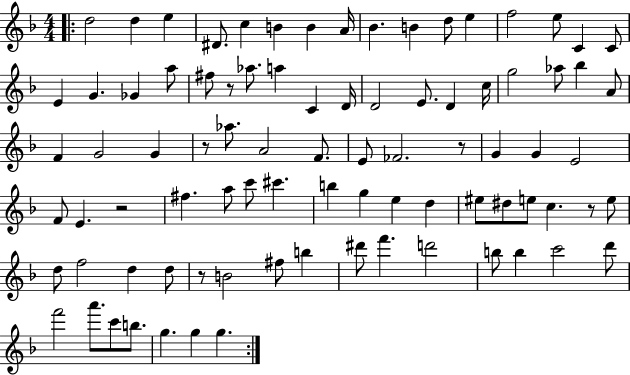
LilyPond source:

{
  \clef treble
  \numericTimeSignature
  \time 4/4
  \key f \major
  \repeat volta 2 { \bar ".|:" d''2 d''4 e''4 | dis'8. c''4 b'4 b'4 a'16 | bes'4. b'4 d''8 e''4 | f''2 e''8 c'4 c'8 | \break e'4 g'4. ges'4 a''8 | fis''8 r8 aes''8. a''4 c'4 d'16 | d'2 e'8. d'4 c''16 | g''2 aes''8 bes''4 a'8 | \break f'4 g'2 g'4 | r8 aes''8. a'2 f'8. | e'8 fes'2. r8 | g'4 g'4 e'2 | \break f'8 e'4. r2 | fis''4. a''8 c'''8 cis'''4. | b''4 g''4 e''4 d''4 | eis''8 dis''8 e''8 c''4. r8 e''8 | \break d''8 f''2 d''4 d''8 | r8 b'2 fis''8 b''4 | dis'''8 f'''4. d'''2 | b''8 b''4 c'''2 d'''8 | \break f'''2 a'''8. c'''8 b''8. | g''4. g''4 g''4. | }
}